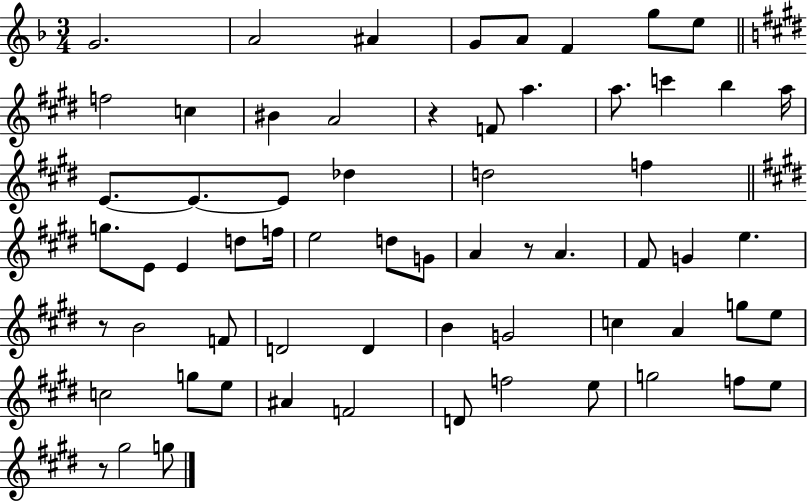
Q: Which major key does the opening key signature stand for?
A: F major